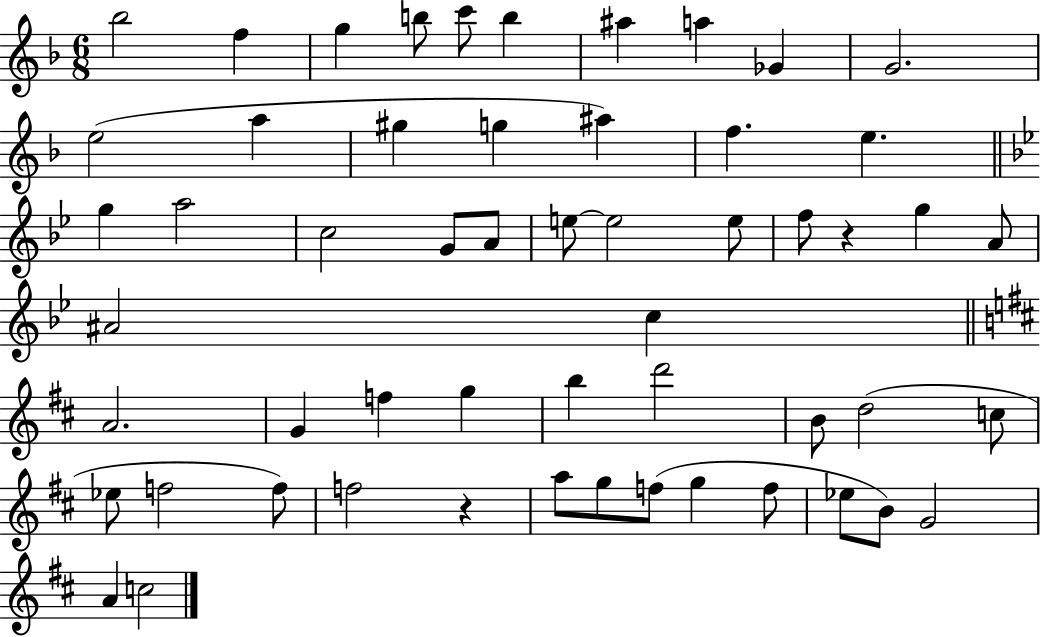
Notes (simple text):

Bb5/h F5/q G5/q B5/e C6/e B5/q A#5/q A5/q Gb4/q G4/h. E5/h A5/q G#5/q G5/q A#5/q F5/q. E5/q. G5/q A5/h C5/h G4/e A4/e E5/e E5/h E5/e F5/e R/q G5/q A4/e A#4/h C5/q A4/h. G4/q F5/q G5/q B5/q D6/h B4/e D5/h C5/e Eb5/e F5/h F5/e F5/h R/q A5/e G5/e F5/e G5/q F5/e Eb5/e B4/e G4/h A4/q C5/h